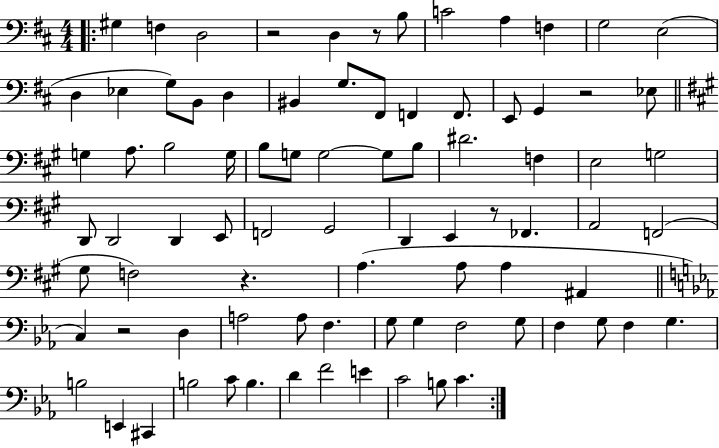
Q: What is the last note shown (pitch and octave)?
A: C4